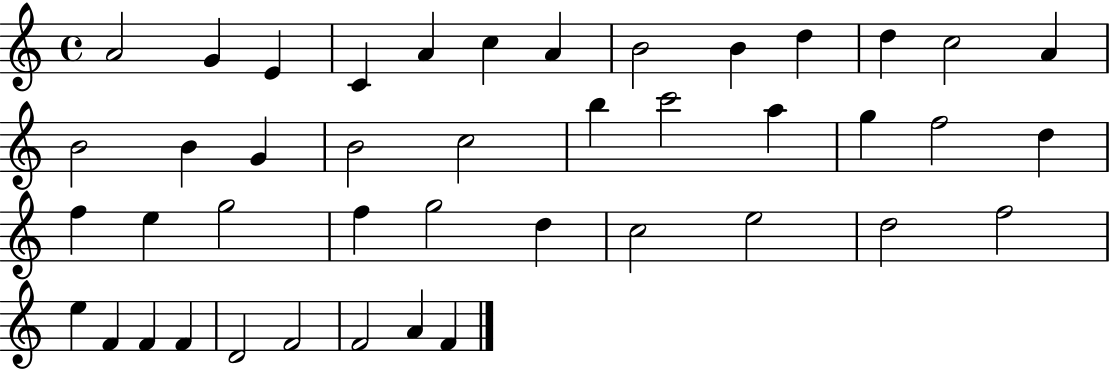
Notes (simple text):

A4/h G4/q E4/q C4/q A4/q C5/q A4/q B4/h B4/q D5/q D5/q C5/h A4/q B4/h B4/q G4/q B4/h C5/h B5/q C6/h A5/q G5/q F5/h D5/q F5/q E5/q G5/h F5/q G5/h D5/q C5/h E5/h D5/h F5/h E5/q F4/q F4/q F4/q D4/h F4/h F4/h A4/q F4/q